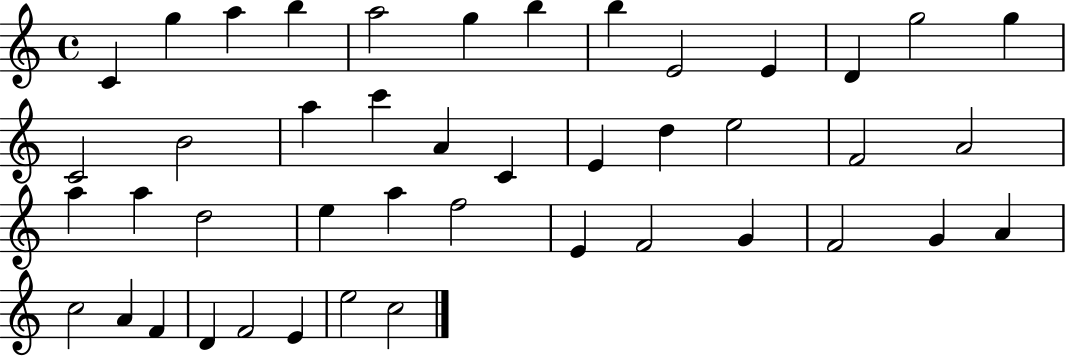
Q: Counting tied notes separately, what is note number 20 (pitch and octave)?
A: E4